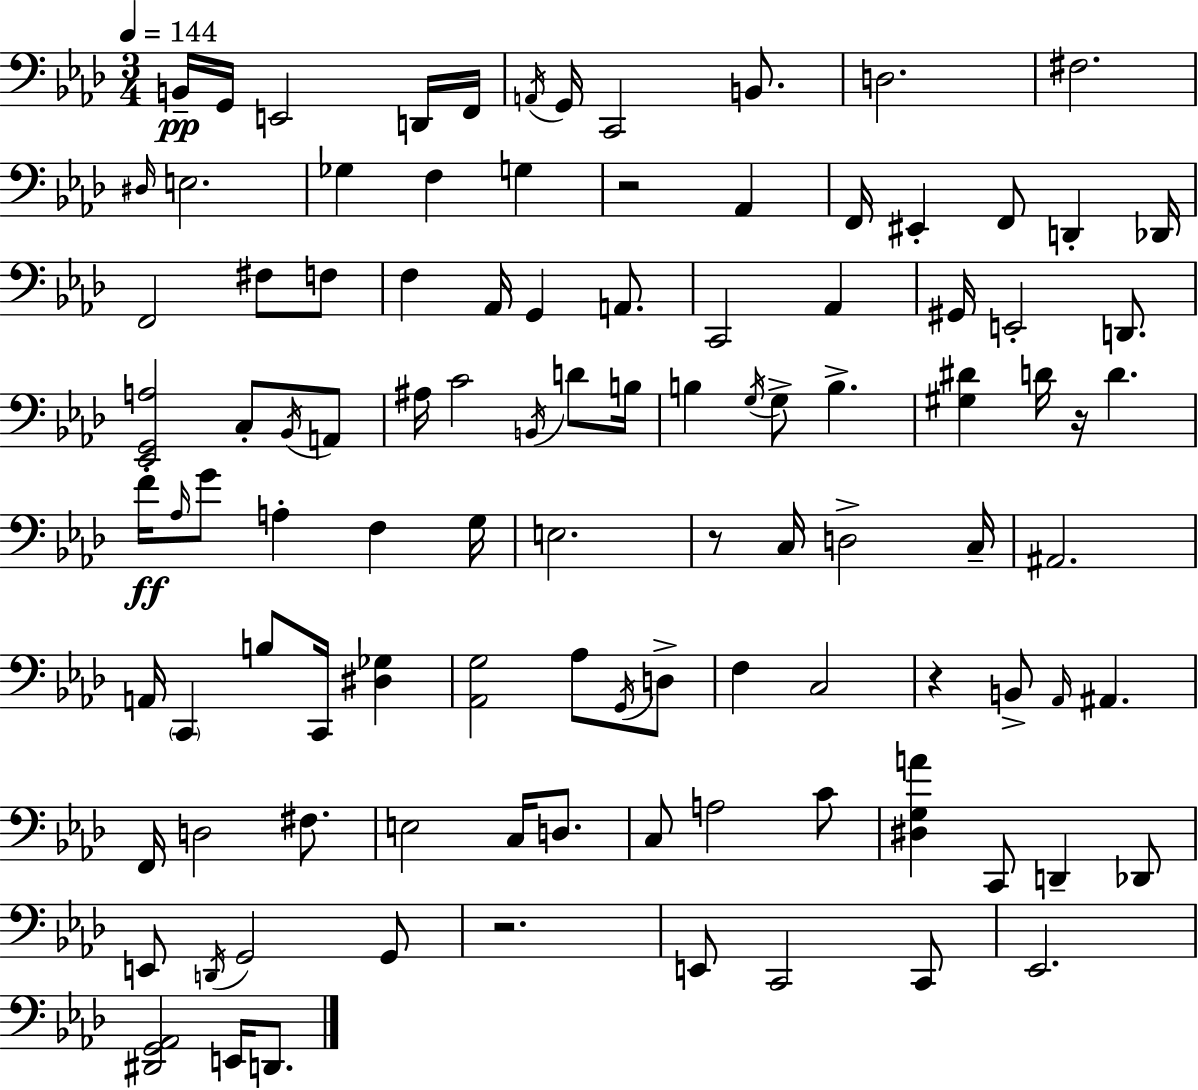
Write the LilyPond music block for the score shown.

{
  \clef bass
  \numericTimeSignature
  \time 3/4
  \key f \minor
  \tempo 4 = 144
  b,16--\pp g,16 e,2 d,16 f,16 | \acciaccatura { a,16 } g,16 c,2 b,8. | d2. | fis2. | \break \grace { dis16 } e2. | ges4 f4 g4 | r2 aes,4 | f,16 eis,4-. f,8 d,4-. des,16 | \break f,2 fis8 f8 | f4 aes,16 g,4 a,8. | c,2 aes,4 | gis,16 e,2-. d,8. | \break <ees, g, a>2 c8-. \acciaccatura { bes,16 } a,8 | ais16 c'2 \acciaccatura { b,16 } d'8 b16 | b4 \acciaccatura { g16 } g8-> b4.-> | <gis dis'>4 d'16 r16 d'4. | \break f'16-.\ff \grace { aes16 } g'8 a4-. f4 g16 | e2. | r8 c16 d2-> c16-- | ais,2. | \break a,16 \parenthesize c,4 b8 c,16 <dis ges>4 | <aes, g>2 aes8 \acciaccatura { g,16 } d8-> | f4 c2 | r4 b,8-> \grace { aes,16 } ais,4. | \break f,16 d2 fis8. | e2 c16 d8. | c8 a2 c'8 | <dis g a'>4 c,8 d,4-- des,8 | \break e,8 \acciaccatura { d,16 } g,2 g,8 | r2. | e,8 c,2 c,8 | ees,2. | \break <dis, g, aes,>2 e,16 d,8. | \bar "|."
}